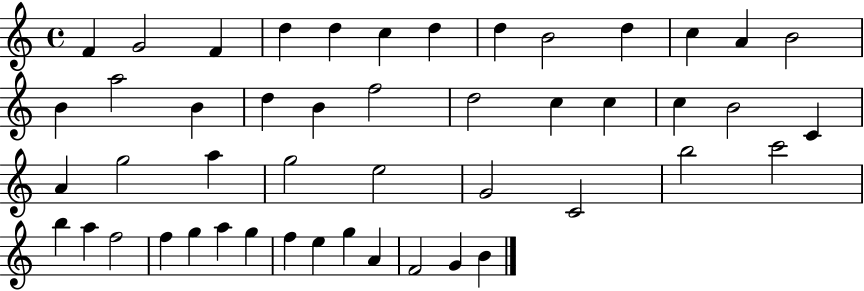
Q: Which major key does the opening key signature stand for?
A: C major